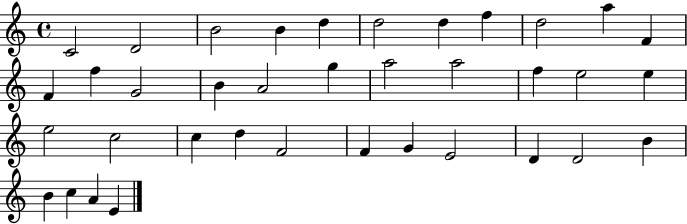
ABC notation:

X:1
T:
M:C
L:1/8
K:C
C4 D4 | B4 B2 d2 | d4 d2 f2 | d4 a2 F2 |
F2 f2 G4 | B2 A4 g2 | a4 a4 | f2 e4 e2 |
e4 c4 | c2 d2 F4 | F2 G2 E4 | D2 D4 B2 |
B2 c2 A2 E2 |]